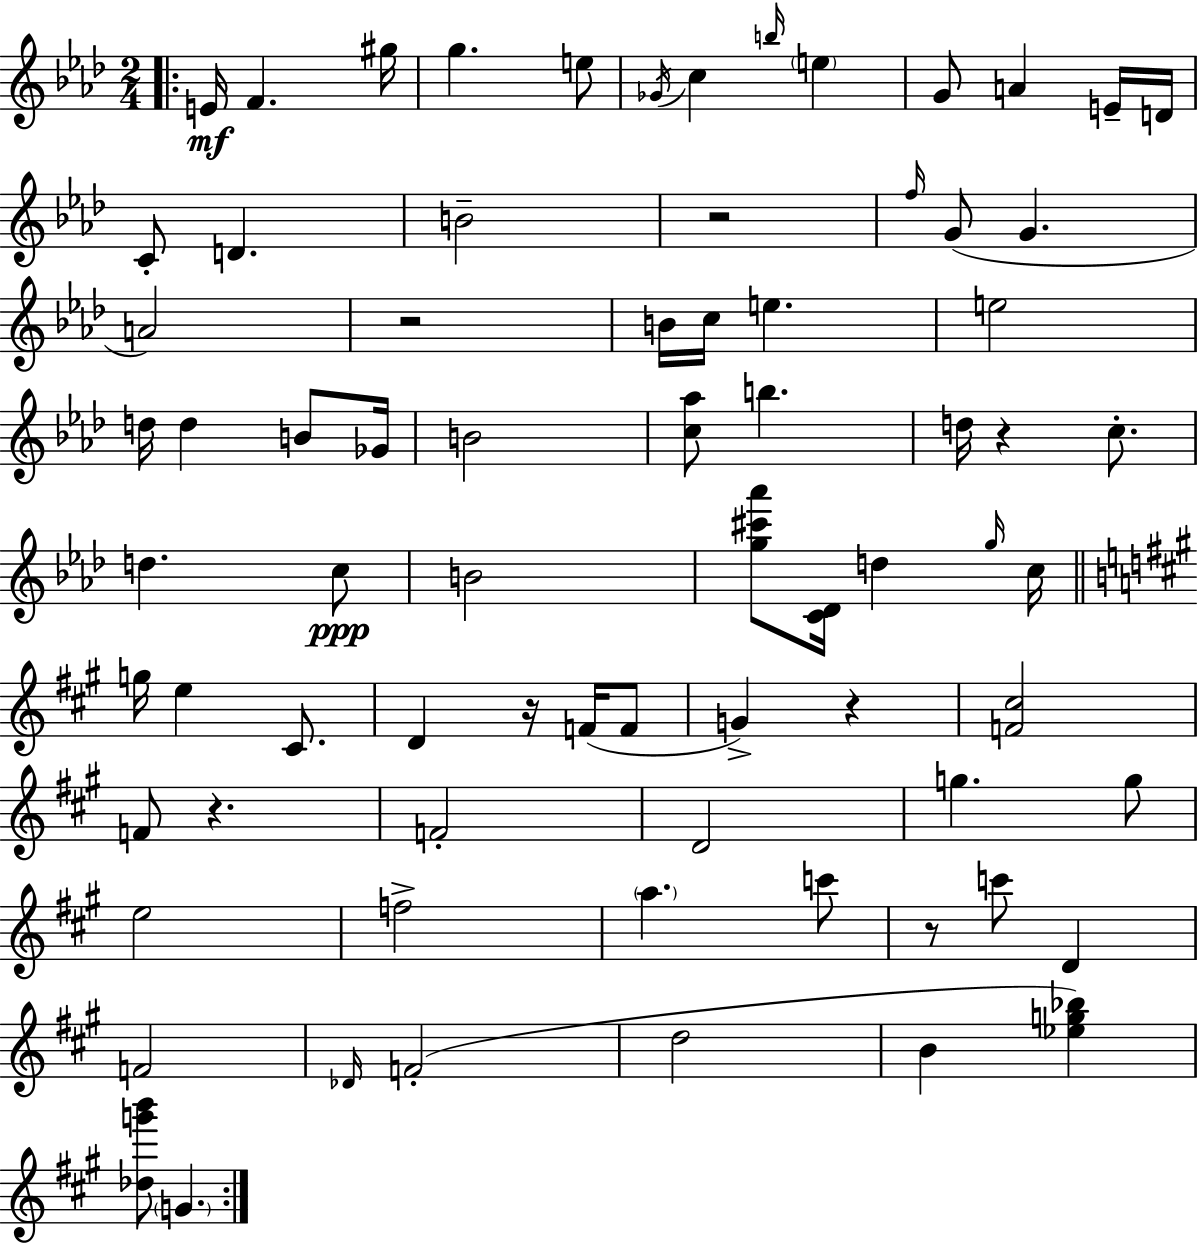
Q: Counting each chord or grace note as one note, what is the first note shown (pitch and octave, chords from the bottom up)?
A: E4